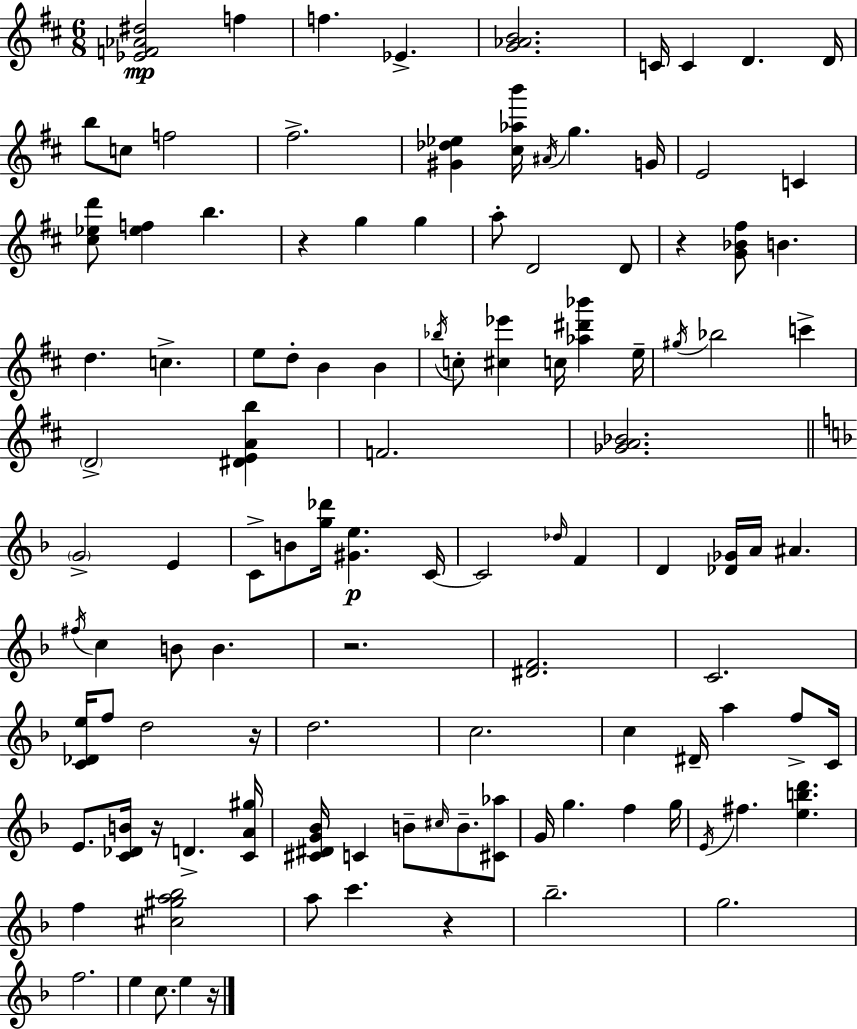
X:1
T:
M:6/8
L:1/8
K:D
!mp![_E=F_A^d]4 =f2 | =f3 !accent!_E3 | [G_AB]6 | =C/2 =C2 D3 D/2 |
b =c =f4 | !accent!f6 | [^G_d_e]2 [c_ab']/2 {/^A/2} =g3 =G/2 | E4 =C2 |
[c_ed'] [_e=f]2 b3 | z2 g2 g2 | .a D4 D | z2 [G_Bf] =B3 |
d3 !accent!=c3 | e .d B2 B2 | {/_b/2} .=c [^c_e']2 =c/2 [_a^d'_b']2 !tenuto!=e/2 | {/^g/2} _b4 !accent!=c'2 |
!accent!D4 [^DEAb]2 | =F6 | [_GA_B]6 ||
K:Dm
!accent!G4 E2 | !accent!C =B [g_d']/2 !p![^Ge]3 C/2- | C4 {_d/2} F2 | D2 [_D_G]/2 A/2 ^A3 |
{/^f/2} c2 =B =B3 | z6 | [^DF]6 | C6 |
[C_De]/2 f =d4 z/2 | d6 | c6 | c2 !tenuto!^D/2 a2 !accent!f C/2 |
E3/2 [C_D=B]/2 z/2 !accent!=D3 [CA^g]/2 | [^C^DGB]/2 =C2 !tenuto!=B {^c/2} !tenuto!=B3/2 [^C_a] | G/2 g3 f2 g/2 | {/E/2} ^f3 [e=bd']3 |
f2 [^c^gab]4 | a c'3 z2 | !tenuto!b6 | g6 |
f6 | e2 c3/2 e2 z/2 |]